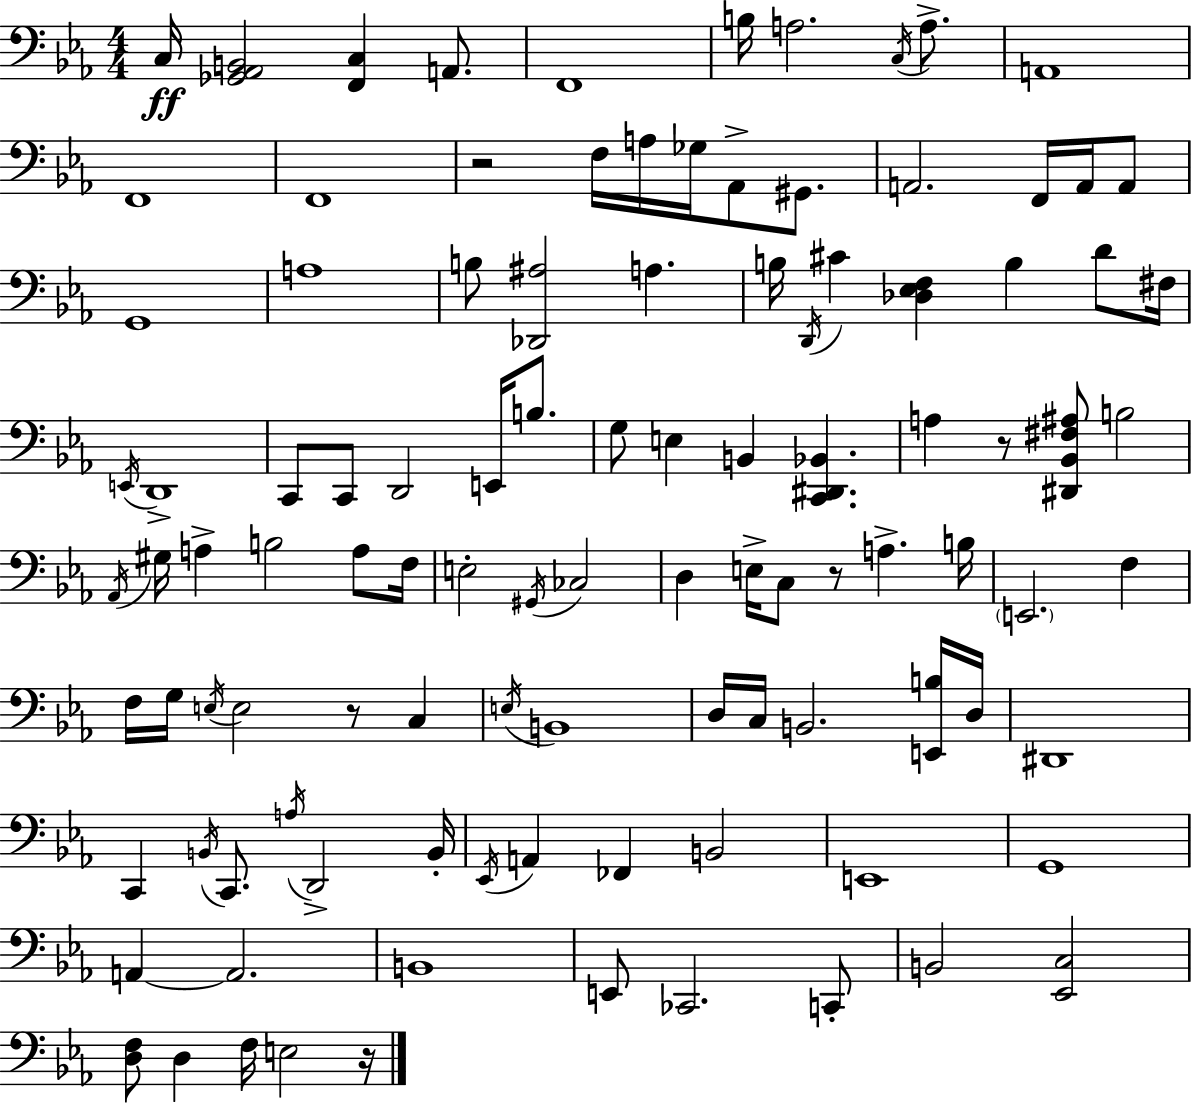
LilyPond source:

{
  \clef bass
  \numericTimeSignature
  \time 4/4
  \key ees \major
  c16\ff <ges, aes, b,>2 <f, c>4 a,8. | f,1 | b16 a2. \acciaccatura { c16 } a8.-> | a,1 | \break f,1 | f,1 | r2 f16 a16 ges16 aes,8-> gis,8. | a,2. f,16 a,16 a,8 | \break g,1 | a1 | b8 <des, ais>2 a4. | b16 \acciaccatura { d,16 } cis'4 <des ees f>4 b4 d'8 fis16 | \break \acciaccatura { e,16 } d,1-> | c,8 c,8 d,2 e,16 b8. | g8 e4 b,4 <c, dis, bes,>4. | a4 r8 <dis, bes, fis ais>8 b2 | \break \acciaccatura { aes,16 } gis16 a4-> b2 a8 f16 | e2-. \acciaccatura { gis,16 } ces2 | d4 e16-> c8 r8 a4.-> b16 | \parenthesize e,2. f4 | \break f16 g16 \acciaccatura { e16 } e2 r8 c4 | \acciaccatura { e16 } b,1 | d16 c16 b,2. <e, b>16 d16 | dis,1 | \break c,4 \acciaccatura { b,16 } c,8. \acciaccatura { a16 } d,2-> b,16-. | \acciaccatura { ees,16 } a,4 fes,4 b,2 | e,1 | g,1 | \break a,4~ a,2. | b,1 | e,8 ces,2. c,8-. | b,2 <ees, c>2 | \break <d f>8 d4 f16 e2 r16 | \bar "|."
}